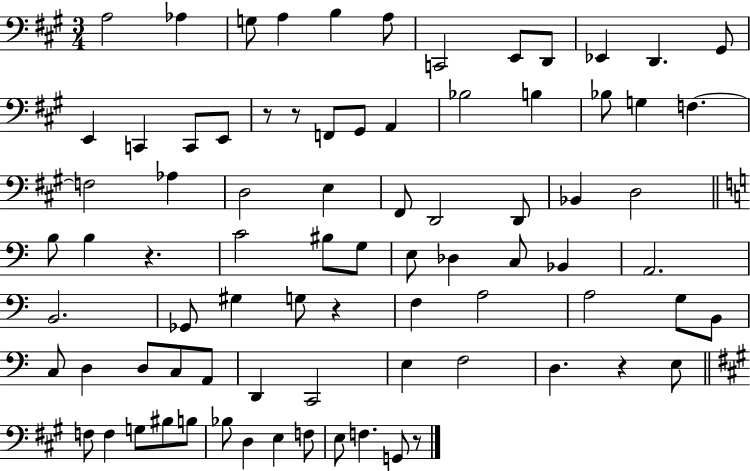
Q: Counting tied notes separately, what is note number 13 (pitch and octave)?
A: E2